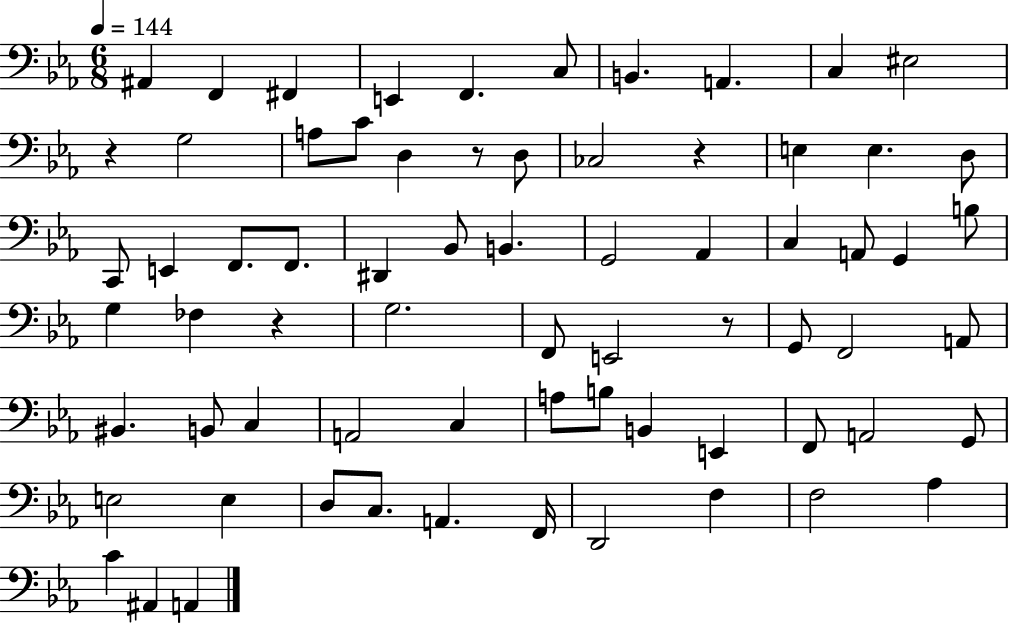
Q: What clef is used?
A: bass